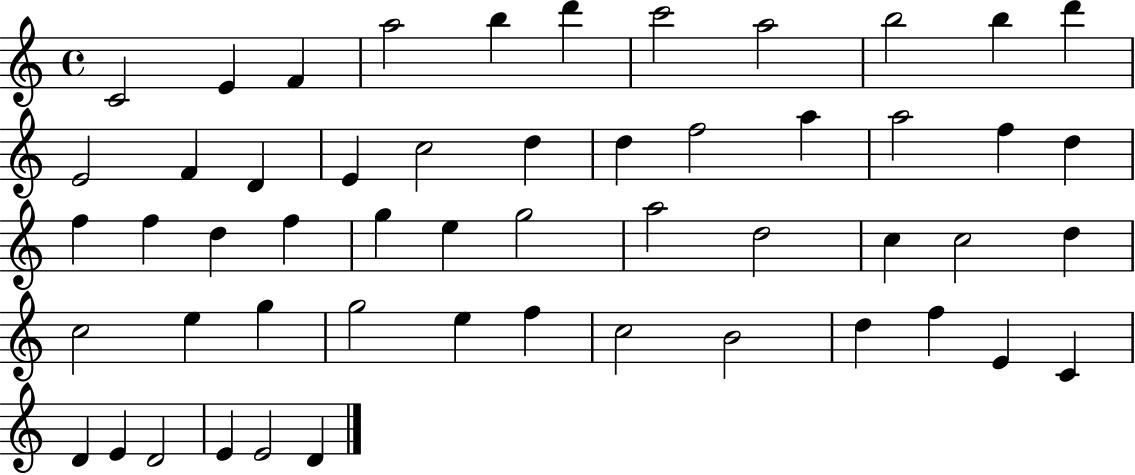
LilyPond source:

{
  \clef treble
  \time 4/4
  \defaultTimeSignature
  \key c \major
  c'2 e'4 f'4 | a''2 b''4 d'''4 | c'''2 a''2 | b''2 b''4 d'''4 | \break e'2 f'4 d'4 | e'4 c''2 d''4 | d''4 f''2 a''4 | a''2 f''4 d''4 | \break f''4 f''4 d''4 f''4 | g''4 e''4 g''2 | a''2 d''2 | c''4 c''2 d''4 | \break c''2 e''4 g''4 | g''2 e''4 f''4 | c''2 b'2 | d''4 f''4 e'4 c'4 | \break d'4 e'4 d'2 | e'4 e'2 d'4 | \bar "|."
}